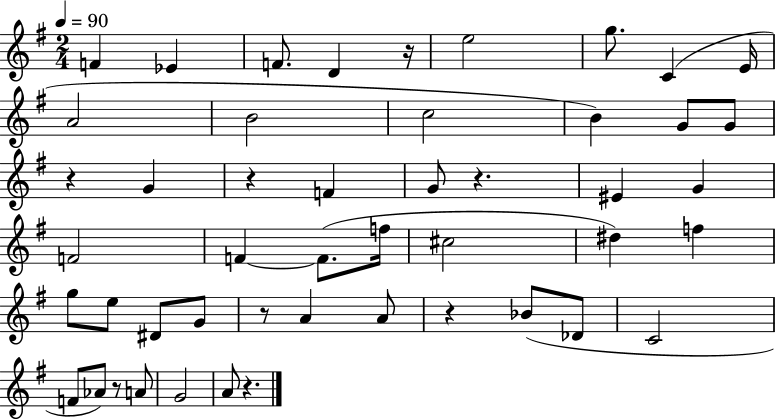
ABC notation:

X:1
T:
M:2/4
L:1/8
Q:1/4=90
K:G
=F2 _E2 | =F3/2 D2 z/2 | e4 | g3/2 (C2 E/2 |
A4 | B4 | c4 | B2) G G |
z2 G2 | z2 =F2 | G z3 | ^E2 G2 |
=F4 | =F2- (=F3/2 =f/2 | ^c4 | ^d2) =f2 |
g e ^D G | z A2 A | z2 (_B _D | C4 |
=F _A) z =A | G4 | A z3 |]